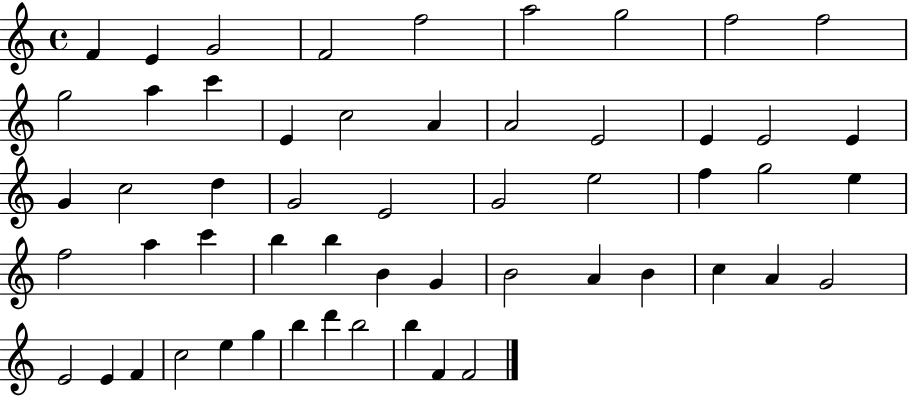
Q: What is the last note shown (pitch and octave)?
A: F4